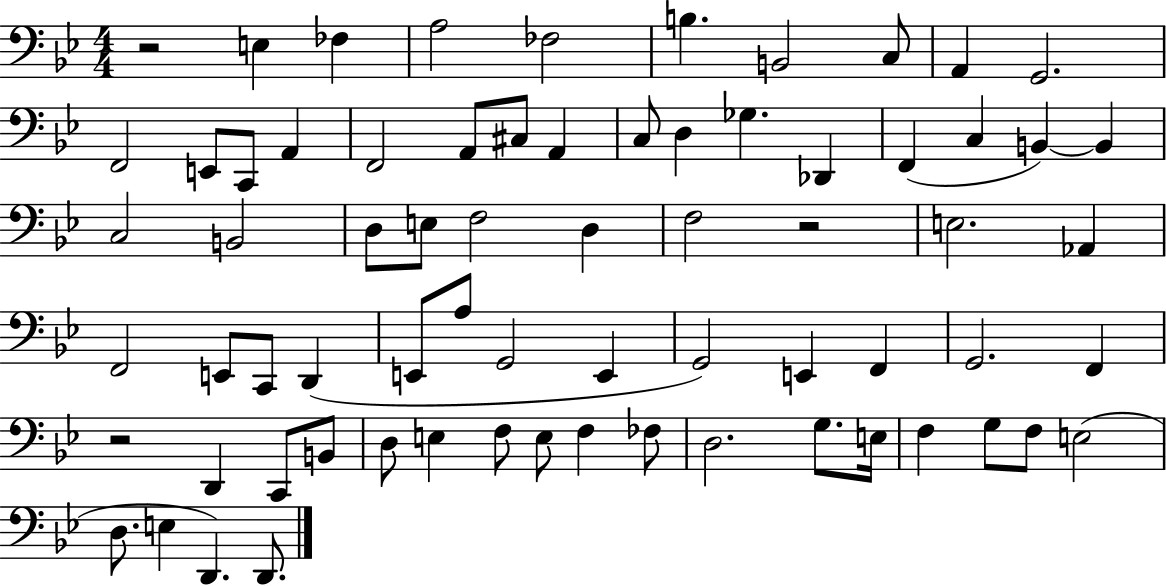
{
  \clef bass
  \numericTimeSignature
  \time 4/4
  \key bes \major
  r2 e4 fes4 | a2 fes2 | b4. b,2 c8 | a,4 g,2. | \break f,2 e,8 c,8 a,4 | f,2 a,8 cis8 a,4 | c8 d4 ges4. des,4 | f,4( c4 b,4~) b,4 | \break c2 b,2 | d8 e8 f2 d4 | f2 r2 | e2. aes,4 | \break f,2 e,8 c,8 d,4( | e,8 a8 g,2 e,4 | g,2) e,4 f,4 | g,2. f,4 | \break r2 d,4 c,8 b,8 | d8 e4 f8 e8 f4 fes8 | d2. g8. e16 | f4 g8 f8 e2( | \break d8. e4 d,4.) d,8. | \bar "|."
}